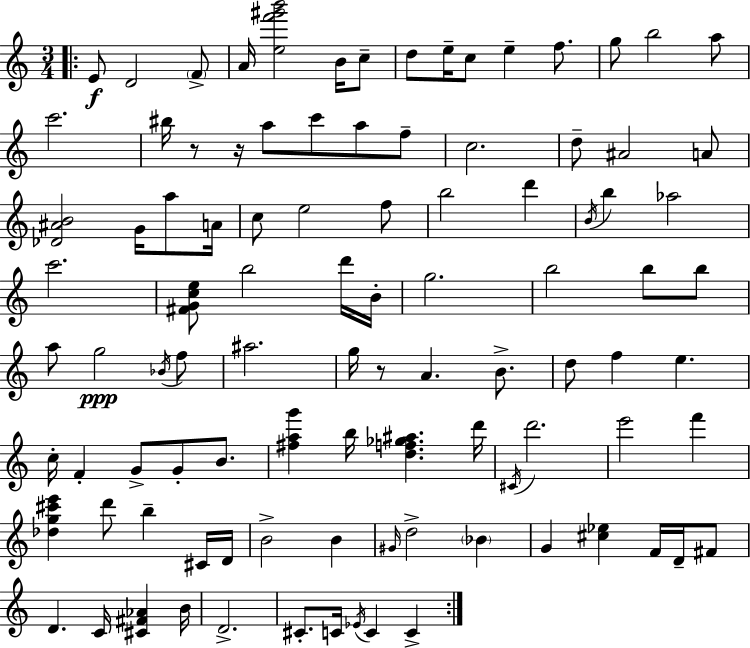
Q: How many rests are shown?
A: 3